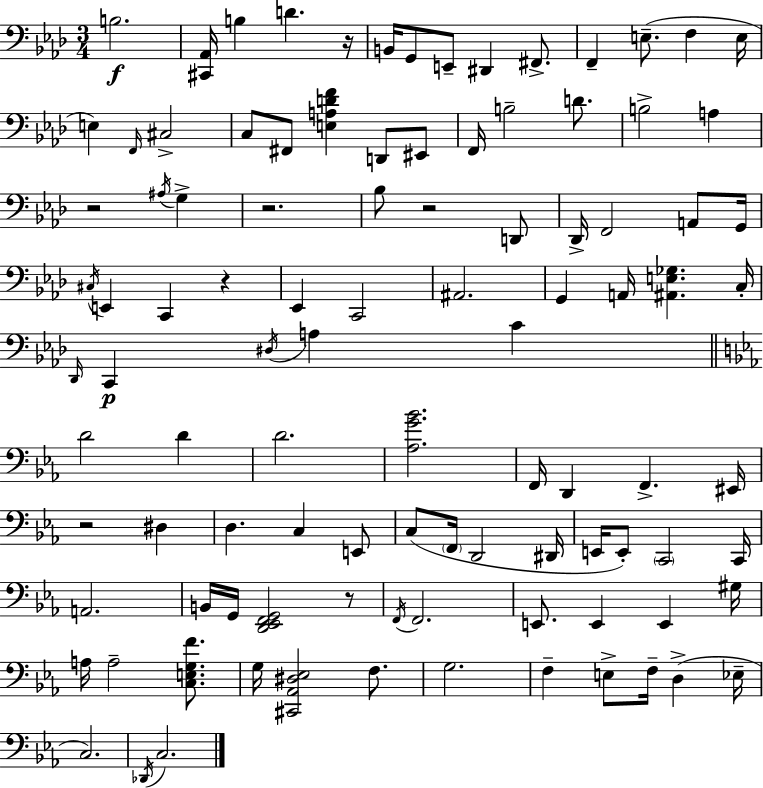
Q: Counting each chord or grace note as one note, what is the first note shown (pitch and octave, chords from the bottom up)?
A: B3